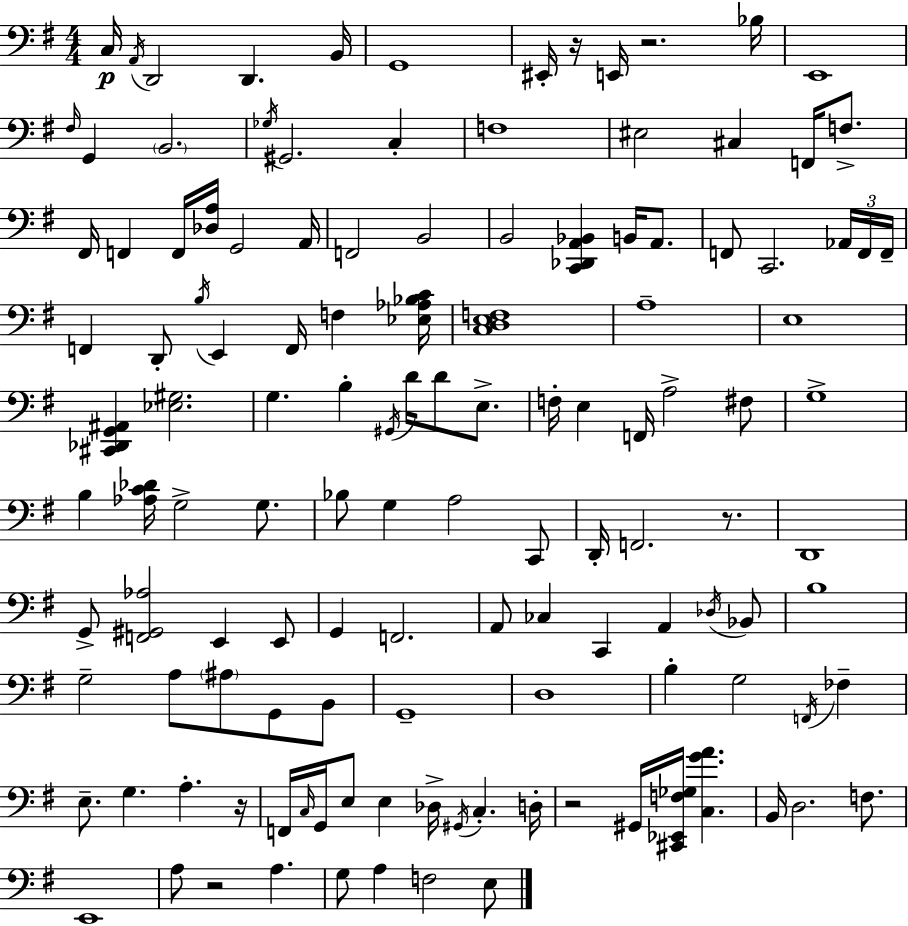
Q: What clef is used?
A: bass